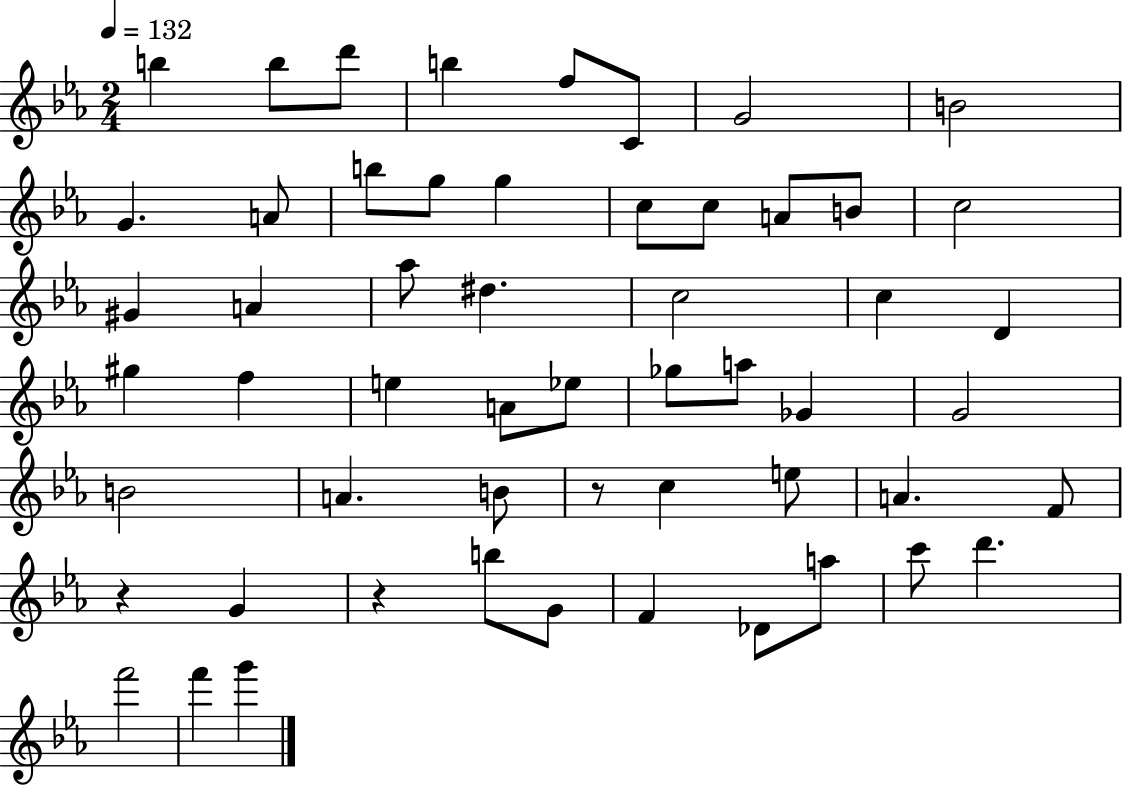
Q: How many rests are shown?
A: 3